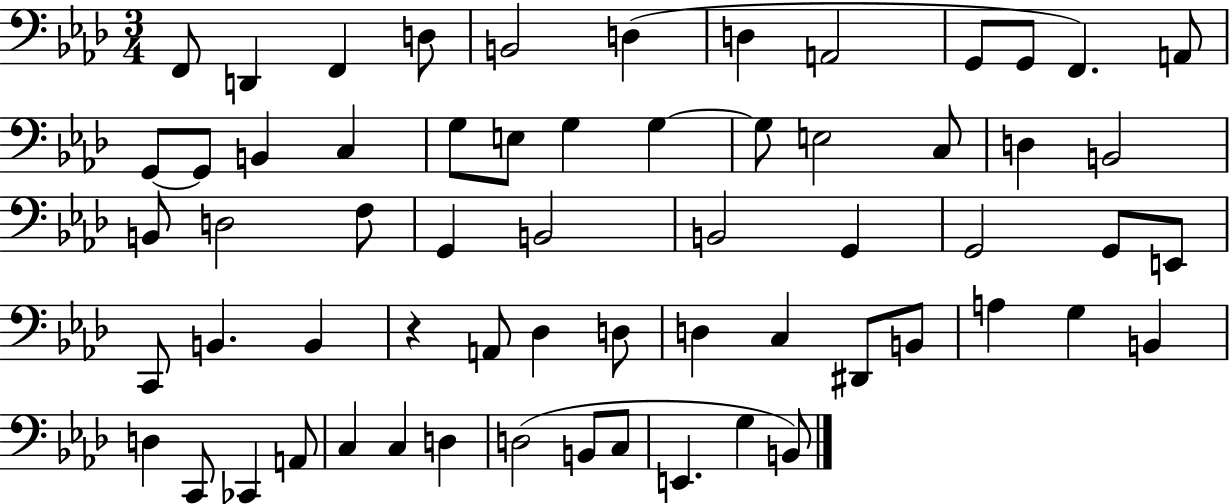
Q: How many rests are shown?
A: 1